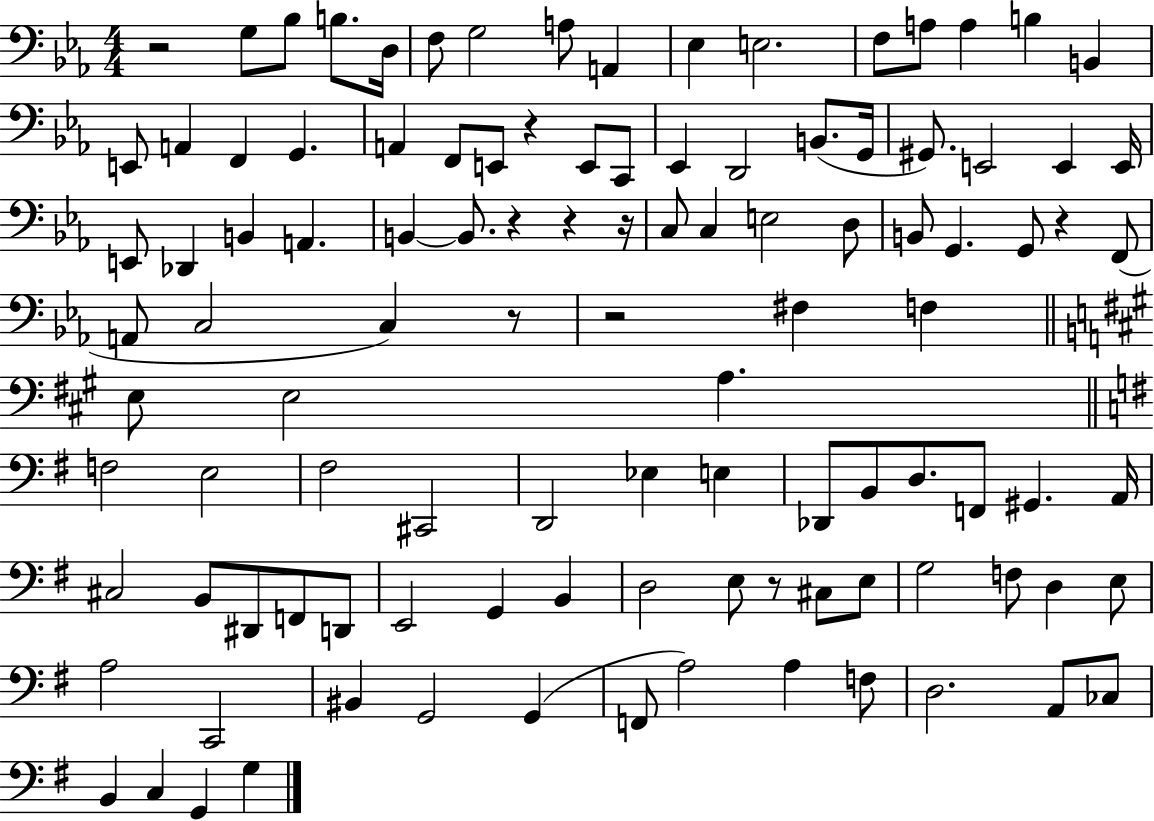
X:1
T:
M:4/4
L:1/8
K:Eb clef=bass
z4 G, B, =B,3/2 D,/2 | F, G,4 =A, =A,,2 | E,2 =E,6 | F, =A, =A,2 =B,2 =B,,2 |
=E,, =A,,2 F,,2 G,,3 | =A,,2 F,, =E,, z2 =E,, C,, | E,,2 D,,4 (=B,,3/2 G,,/2 | ^G,,3/2) =E,,4 =E,,2 =E,,/2 |
=E,, _D,,2 =B,,2 =A,,3 | =B,,2- =B,,3/2 z2 z2 z/2 | C, C,2 =E,4 D, | =B,, G,,3 G,, z2 (F,, |
=A,, C,4 C,2) z | z4 ^F,2 =F,2 ||
K:A clef=bass
E, E,4 A,3 ||
K:G clef=bass
=F,4 E,4 | F,4 ^C,,4 | D,,4 _E,2 =E,2 | _D,, B,, =D,3/2 =F,, ^G,,3 A,,/2 |
^C,4 B,, ^D,, =F,, =D,, | E,,4 G,,2 B,,2 | D,4 E, z ^C, E, | G,4 =F, D,2 E, |
A,4 C,,4 | ^B,,2 G,,4 (G,,2 | =F,, A,4) A,2 =F, | D,6 A,, _C, |
B,,2 C,2 G,,2 G,2 |]